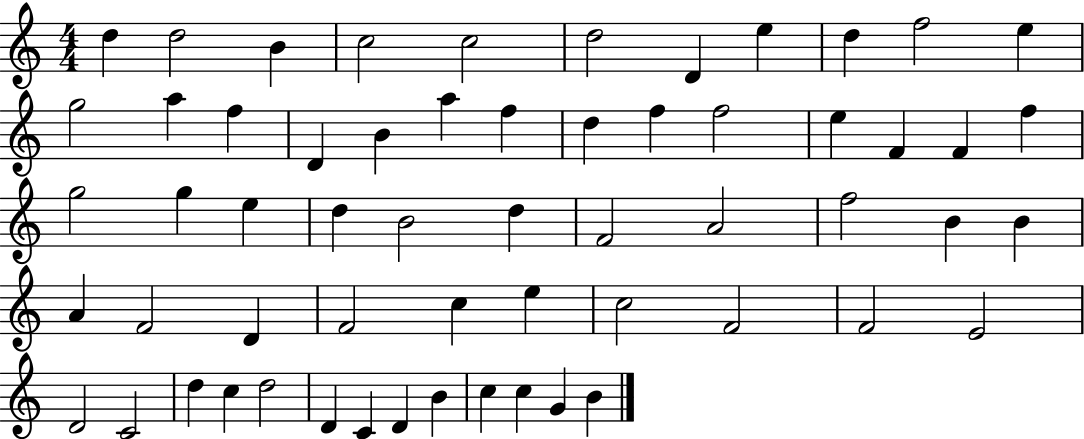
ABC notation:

X:1
T:
M:4/4
L:1/8
K:C
d2 d4 B2 | c4 c4 | d4 D2 e2 | d2 f4 e2 |
g4 a2 f2 | D2 B2 a2 f2 | d2 f2 f4 | e2 F2 F2 f2 |
g4 g2 e2 | d2 B4 d2 | F4 A4 | f4 B2 B2 |
A2 F4 D2 | F4 c2 e2 | c4 F4 | F4 E4 |
D4 C4 | d2 c2 d4 | D2 C2 D2 B2 | c2 c2 G2 B2 |]